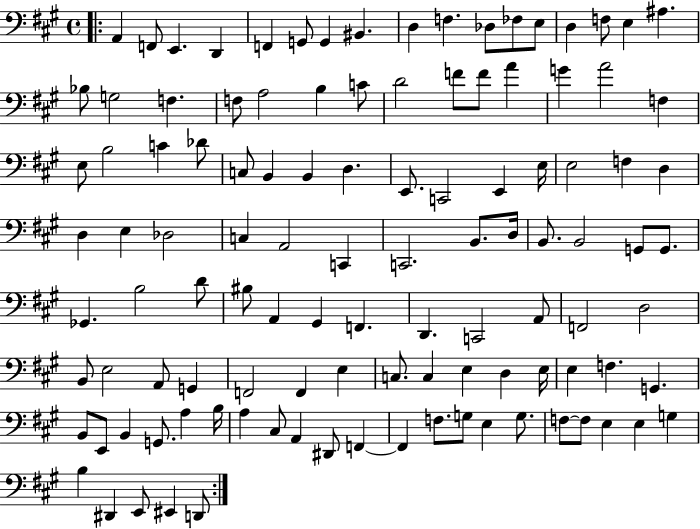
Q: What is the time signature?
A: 4/4